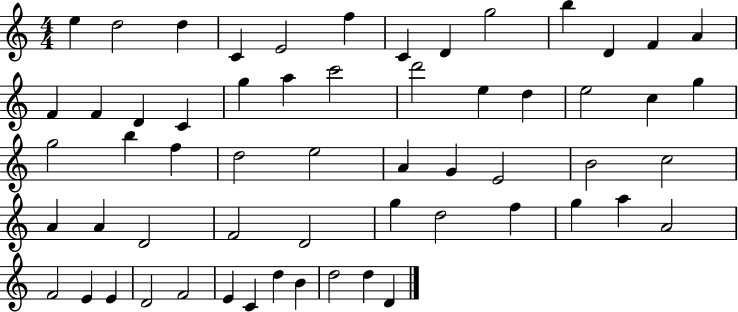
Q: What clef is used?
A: treble